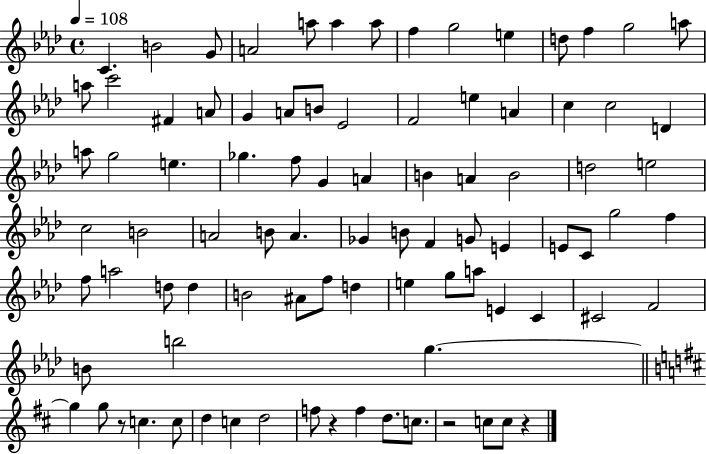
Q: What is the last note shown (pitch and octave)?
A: C5